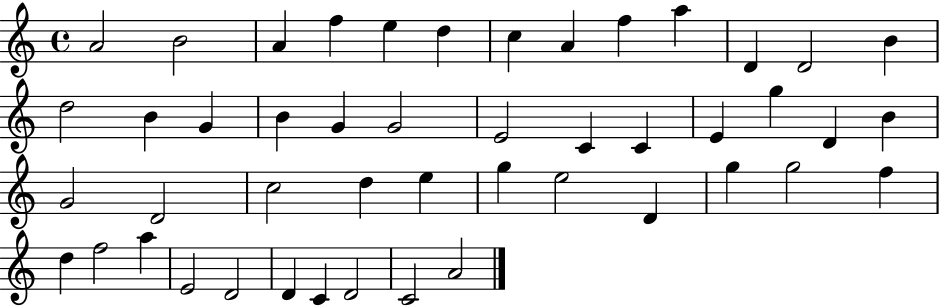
A4/h B4/h A4/q F5/q E5/q D5/q C5/q A4/q F5/q A5/q D4/q D4/h B4/q D5/h B4/q G4/q B4/q G4/q G4/h E4/h C4/q C4/q E4/q G5/q D4/q B4/q G4/h D4/h C5/h D5/q E5/q G5/q E5/h D4/q G5/q G5/h F5/q D5/q F5/h A5/q E4/h D4/h D4/q C4/q D4/h C4/h A4/h